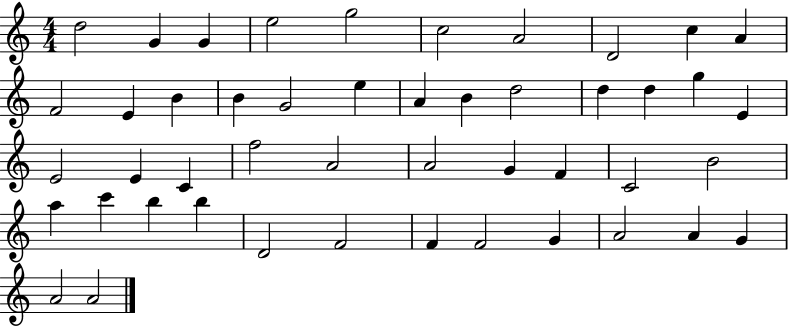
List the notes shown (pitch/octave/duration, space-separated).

D5/h G4/q G4/q E5/h G5/h C5/h A4/h D4/h C5/q A4/q F4/h E4/q B4/q B4/q G4/h E5/q A4/q B4/q D5/h D5/q D5/q G5/q E4/q E4/h E4/q C4/q F5/h A4/h A4/h G4/q F4/q C4/h B4/h A5/q C6/q B5/q B5/q D4/h F4/h F4/q F4/h G4/q A4/h A4/q G4/q A4/h A4/h